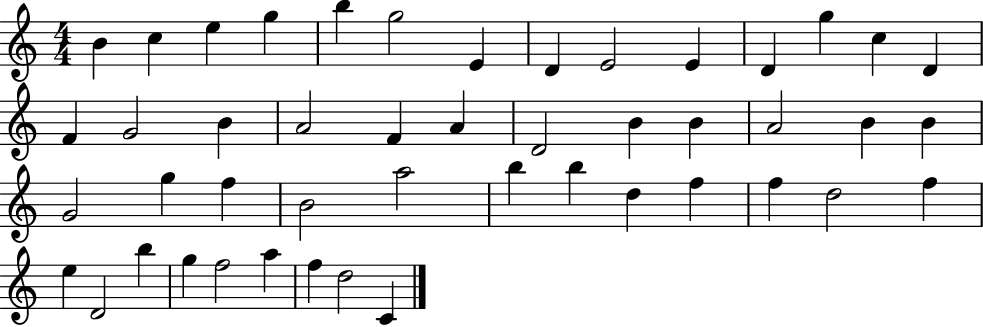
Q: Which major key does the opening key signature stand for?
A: C major